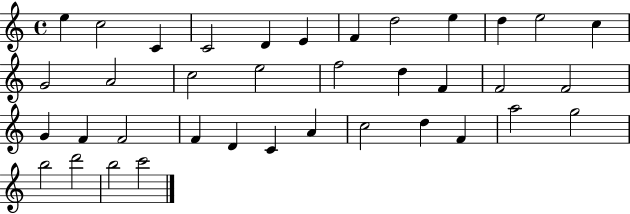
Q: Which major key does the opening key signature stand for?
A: C major